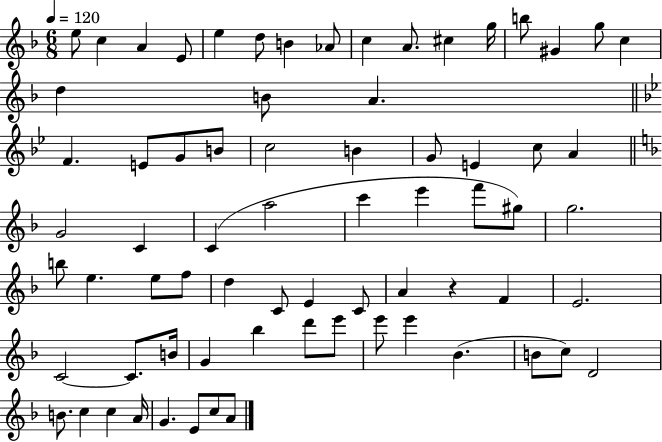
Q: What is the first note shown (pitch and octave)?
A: E5